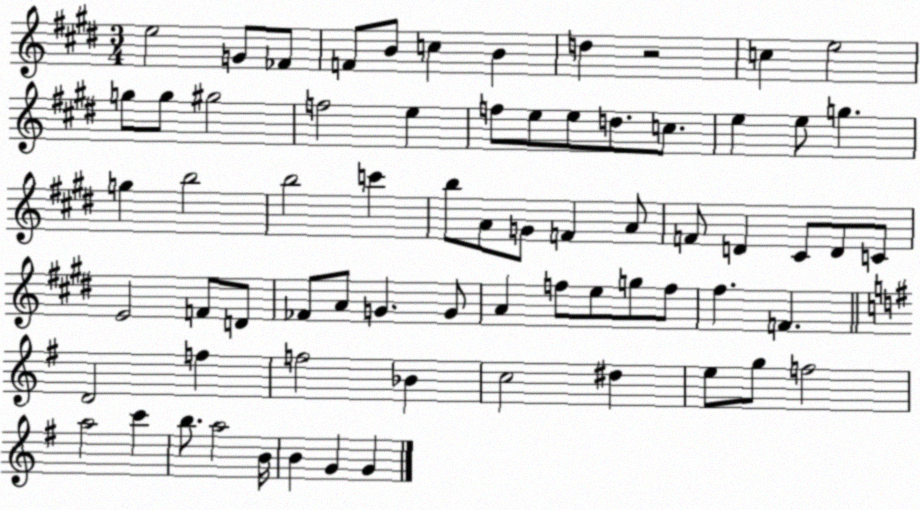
X:1
T:
M:3/4
L:1/8
K:E
e4 =G _F | =F B =c2 B2 | =d2 z4 | =c2 e4 |
=g =g ^g4 | =f4 e2 | =f e e =d3/2 =c3/2 | e2 e =g3 |
=g2 b4 | b4 =c'2 | b A =G =F2 A | =F =D2 C =D =C |
E4 =F =D | _F A =G3 =G | A2 =f e =g =f | f3 =F3 ||
K:Em
D4 =f2 | =f4 _B2 | c4 ^d2 | e g =f4 |
a4 c'2 | b3/2 a4 B/2 | B2 G2 G2 |]